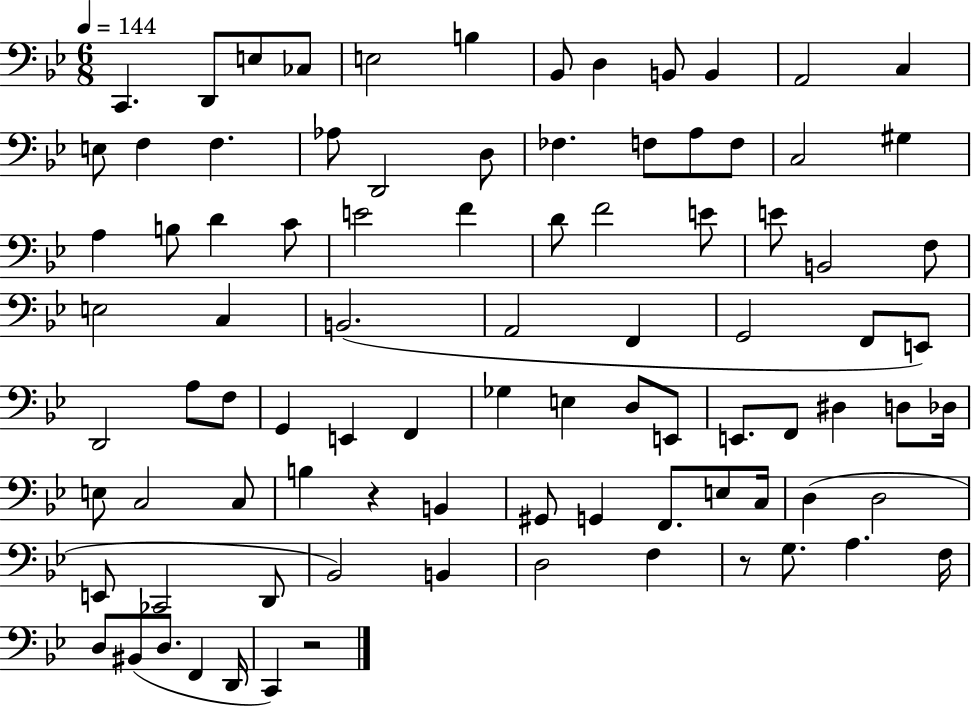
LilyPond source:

{
  \clef bass
  \numericTimeSignature
  \time 6/8
  \key bes \major
  \tempo 4 = 144
  c,4. d,8 e8 ces8 | e2 b4 | bes,8 d4 b,8 b,4 | a,2 c4 | \break e8 f4 f4. | aes8 d,2 d8 | fes4. f8 a8 f8 | c2 gis4 | \break a4 b8 d'4 c'8 | e'2 f'4 | d'8 f'2 e'8 | e'8 b,2 f8 | \break e2 c4 | b,2.( | a,2 f,4 | g,2 f,8 e,8) | \break d,2 a8 f8 | g,4 e,4 f,4 | ges4 e4 d8 e,8 | e,8. f,8 dis4 d8 des16 | \break e8 c2 c8 | b4 r4 b,4 | gis,8 g,4 f,8. e8 c16 | d4( d2 | \break e,8 ces,2 d,8 | bes,2) b,4 | d2 f4 | r8 g8. a4. f16 | \break d8 bis,8( d8. f,4 d,16 | c,4) r2 | \bar "|."
}